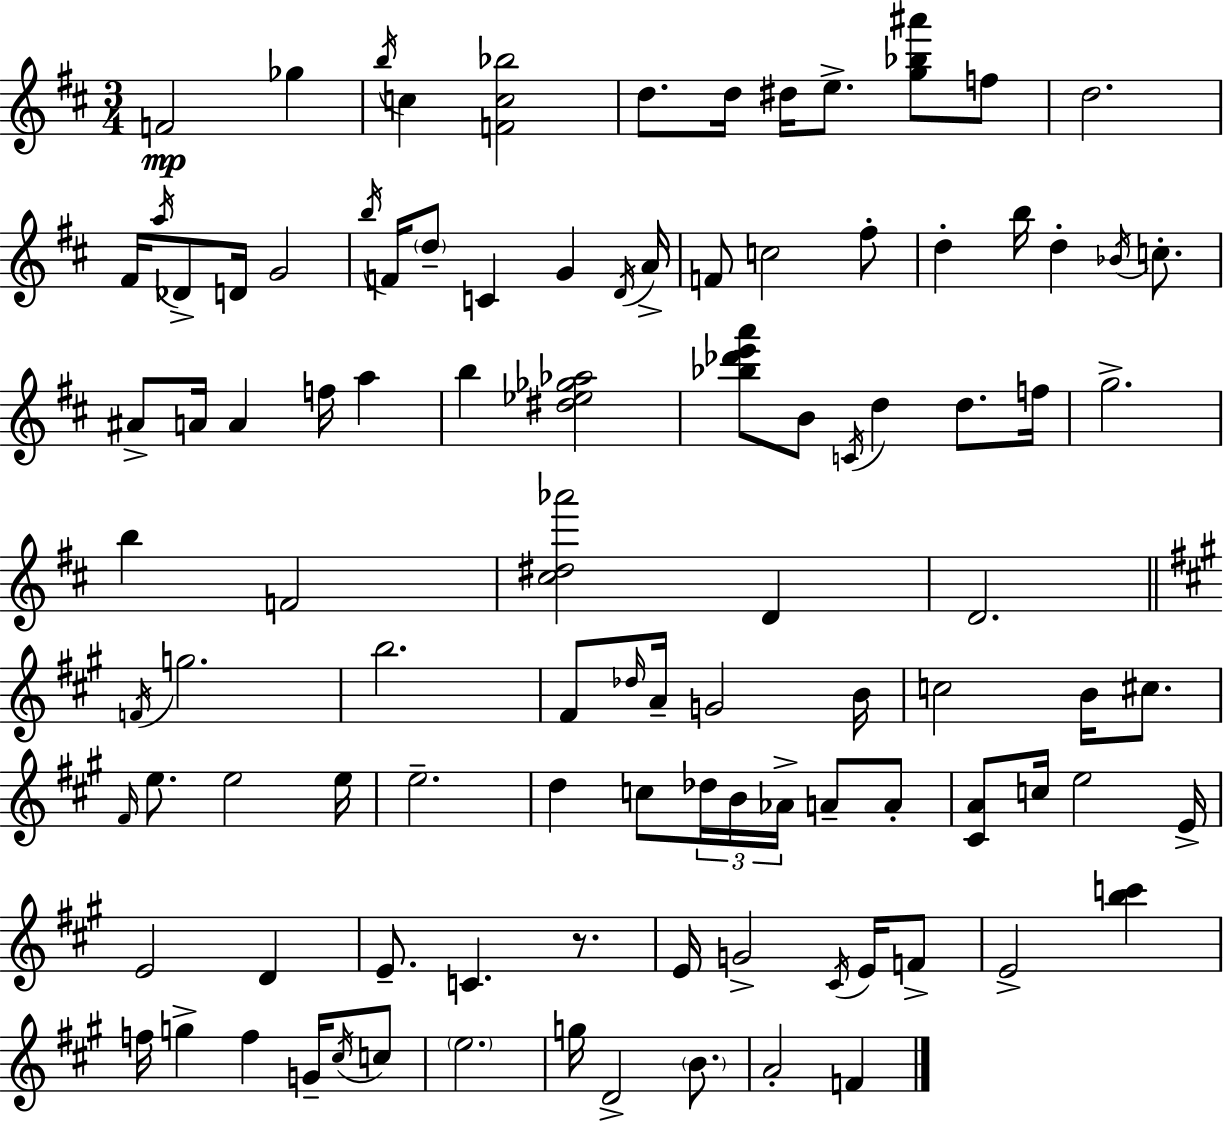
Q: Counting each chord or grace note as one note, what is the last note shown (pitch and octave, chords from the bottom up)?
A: F4